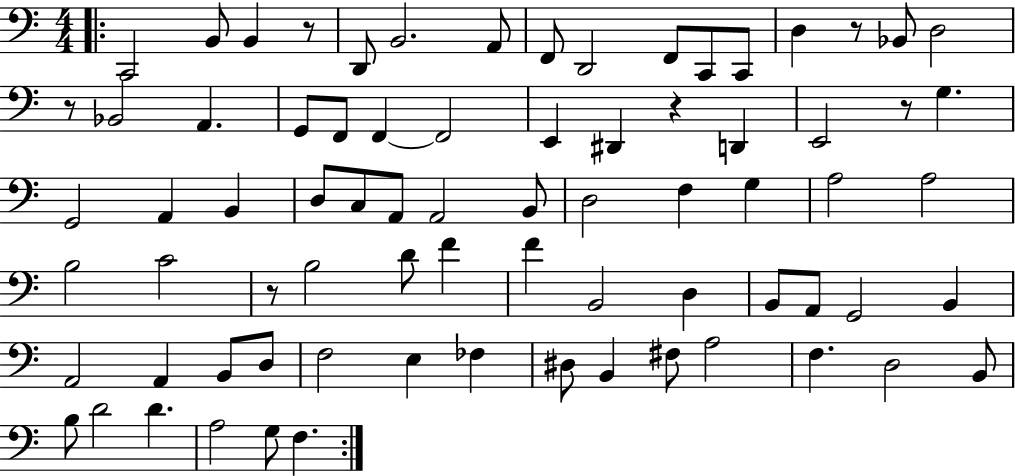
C2/h B2/e B2/q R/e D2/e B2/h. A2/e F2/e D2/h F2/e C2/e C2/e D3/q R/e Bb2/e D3/h R/e Bb2/h A2/q. G2/e F2/e F2/q F2/h E2/q D#2/q R/q D2/q E2/h R/e G3/q. G2/h A2/q B2/q D3/e C3/e A2/e A2/h B2/e D3/h F3/q G3/q A3/h A3/h B3/h C4/h R/e B3/h D4/e F4/q F4/q B2/h D3/q B2/e A2/e G2/h B2/q A2/h A2/q B2/e D3/e F3/h E3/q Fb3/q D#3/e B2/q F#3/e A3/h F3/q. D3/h B2/e B3/e D4/h D4/q. A3/h G3/e F3/q.